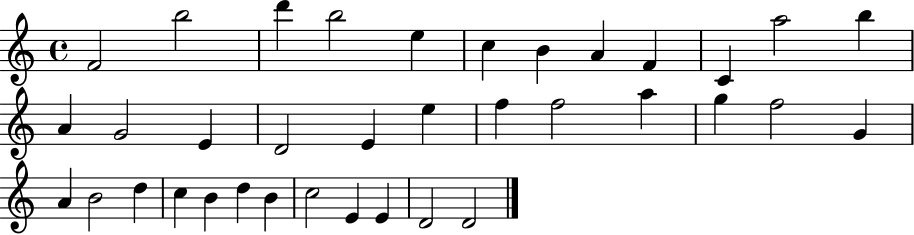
{
  \clef treble
  \time 4/4
  \defaultTimeSignature
  \key c \major
  f'2 b''2 | d'''4 b''2 e''4 | c''4 b'4 a'4 f'4 | c'4 a''2 b''4 | \break a'4 g'2 e'4 | d'2 e'4 e''4 | f''4 f''2 a''4 | g''4 f''2 g'4 | \break a'4 b'2 d''4 | c''4 b'4 d''4 b'4 | c''2 e'4 e'4 | d'2 d'2 | \break \bar "|."
}